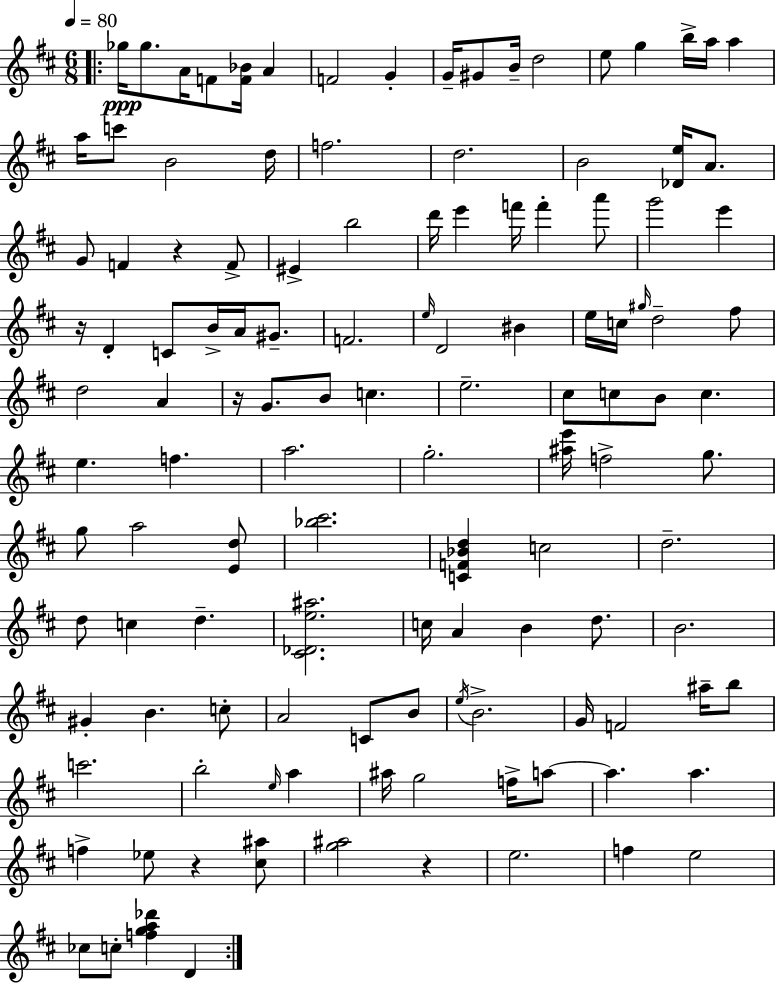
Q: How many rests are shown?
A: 5